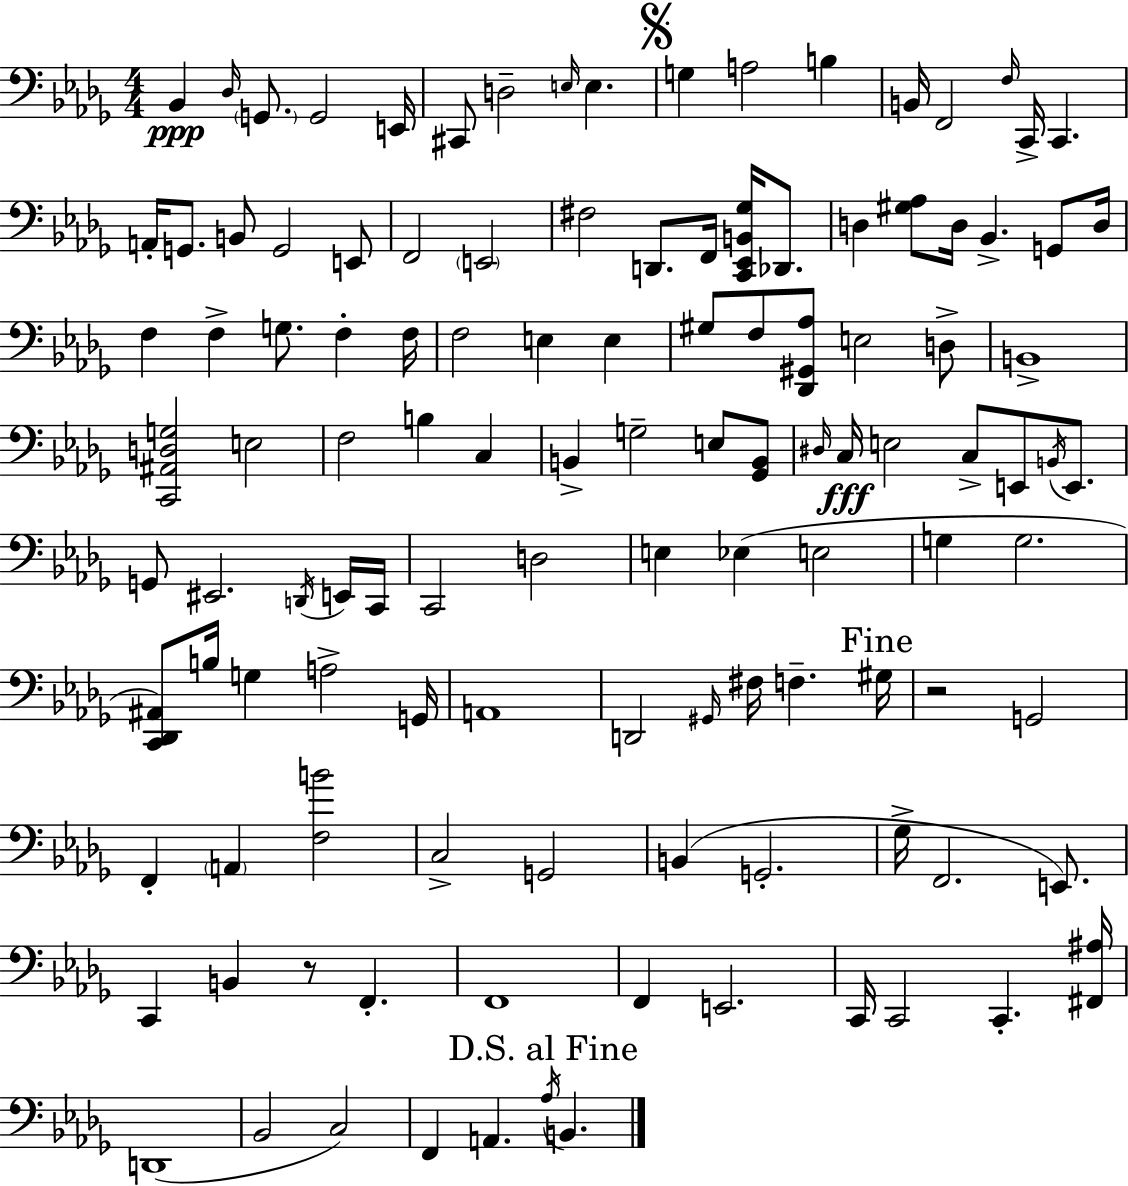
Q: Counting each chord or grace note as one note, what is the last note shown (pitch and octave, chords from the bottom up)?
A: B2